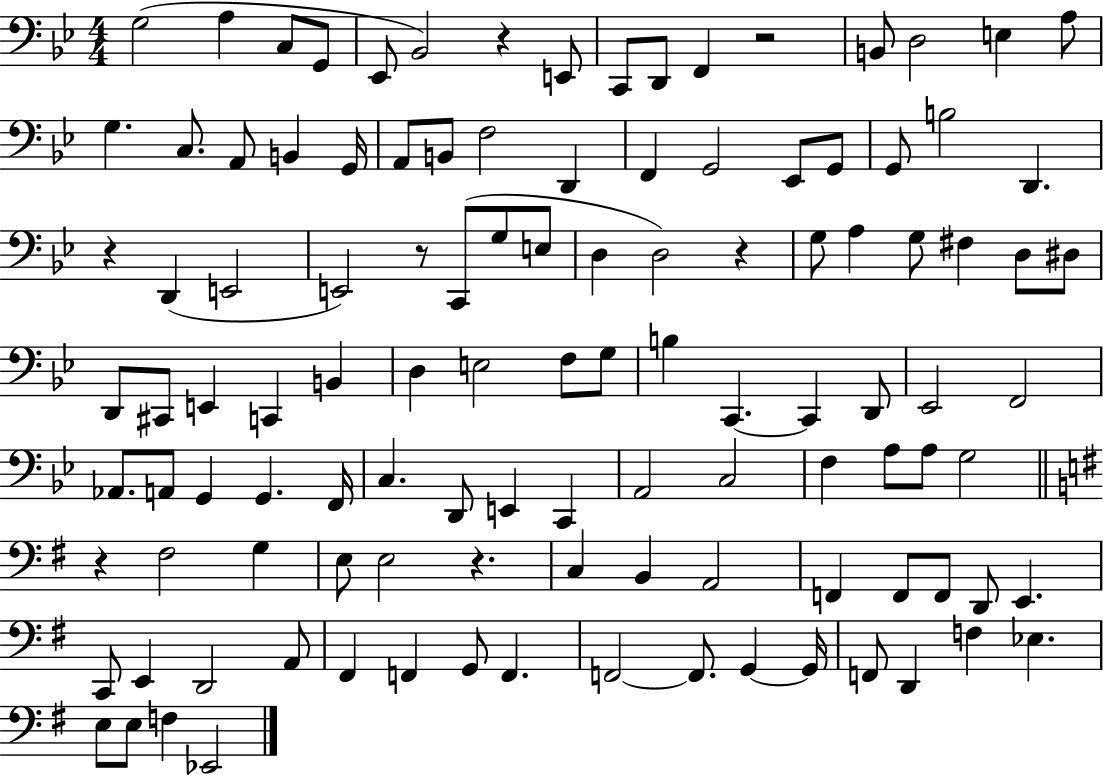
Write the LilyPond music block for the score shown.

{
  \clef bass
  \numericTimeSignature
  \time 4/4
  \key bes \major
  g2( a4 c8 g,8 | ees,8 bes,2) r4 e,8 | c,8 d,8 f,4 r2 | b,8 d2 e4 a8 | \break g4. c8. a,8 b,4 g,16 | a,8 b,8 f2 d,4 | f,4 g,2 ees,8 g,8 | g,8 b2 d,4. | \break r4 d,4( e,2 | e,2) r8 c,8( g8 e8 | d4 d2) r4 | g8 a4 g8 fis4 d8 dis8 | \break d,8 cis,8 e,4 c,4 b,4 | d4 e2 f8 g8 | b4 c,4.~ c,4 d,8 | ees,2 f,2 | \break aes,8. a,8 g,4 g,4. f,16 | c4. d,8 e,4 c,4 | a,2 c2 | f4 a8 a8 g2 | \break \bar "||" \break \key e \minor r4 fis2 g4 | e8 e2 r4. | c4 b,4 a,2 | f,4 f,8 f,8 d,8 e,4. | \break c,8 e,4 d,2 a,8 | fis,4 f,4 g,8 f,4. | f,2~ f,8. g,4~ g,16 | f,8 d,4 f4 ees4. | \break e8 e8 f4 ees,2 | \bar "|."
}